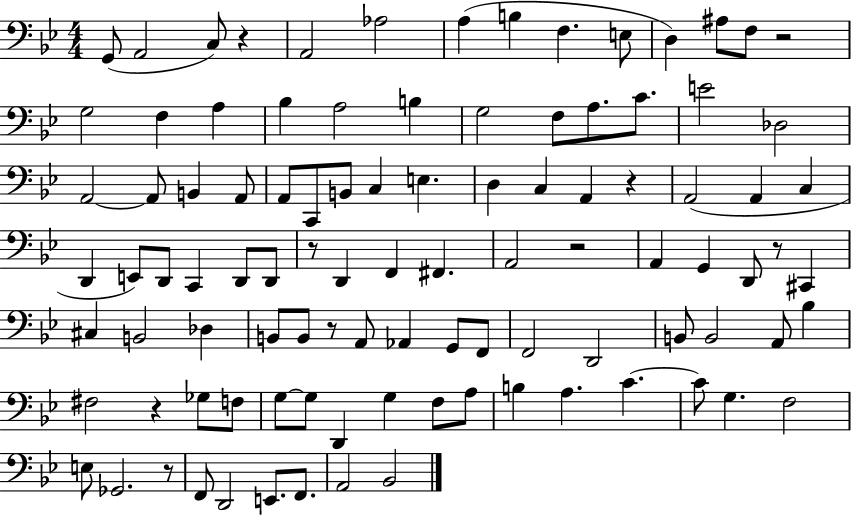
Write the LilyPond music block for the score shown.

{
  \clef bass
  \numericTimeSignature
  \time 4/4
  \key bes \major
  g,8( a,2 c8) r4 | a,2 aes2 | a4( b4 f4. e8 | d4) ais8 f8 r2 | \break g2 f4 a4 | bes4 a2 b4 | g2 f8 a8. c'8. | e'2 des2 | \break a,2~ a,8 b,4 a,8 | a,8 c,8 b,8 c4 e4. | d4 c4 a,4 r4 | a,2( a,4 c4 | \break d,4 e,8) d,8 c,4 d,8 d,8 | r8 d,4 f,4 fis,4. | a,2 r2 | a,4 g,4 d,8 r8 cis,4 | \break cis4 b,2 des4 | b,8 b,8 r8 a,8 aes,4 g,8 f,8 | f,2 d,2 | b,8 b,2 a,8 bes4 | \break fis2 r4 ges8 f8 | g8~ g8 d,4 g4 f8 a8 | b4 a4. c'4.~ | c'8 g4. f2 | \break e8 ges,2. r8 | f,8 d,2 e,8. f,8. | a,2 bes,2 | \bar "|."
}